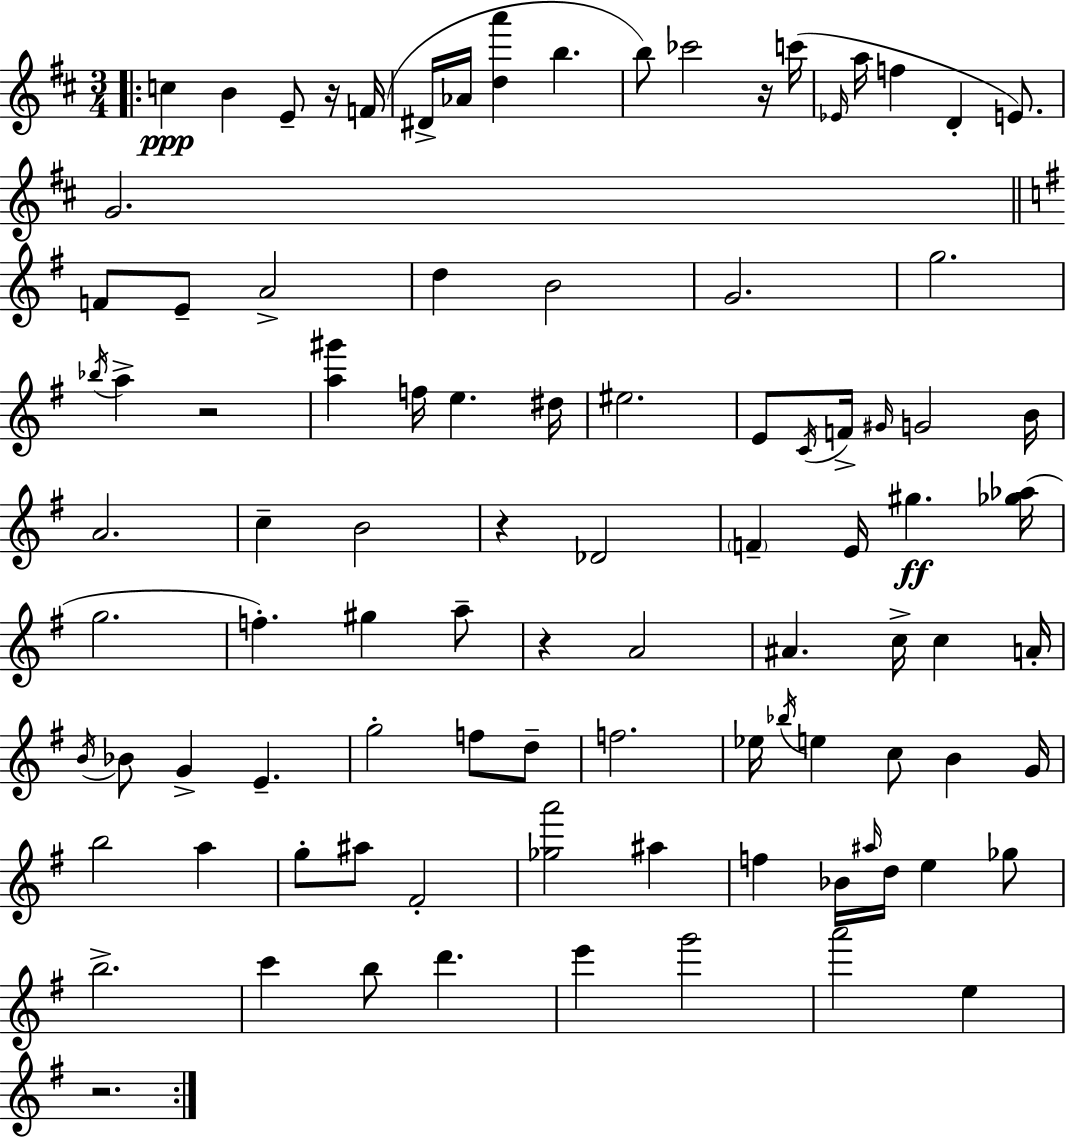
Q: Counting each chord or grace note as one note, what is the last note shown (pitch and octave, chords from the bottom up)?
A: E5